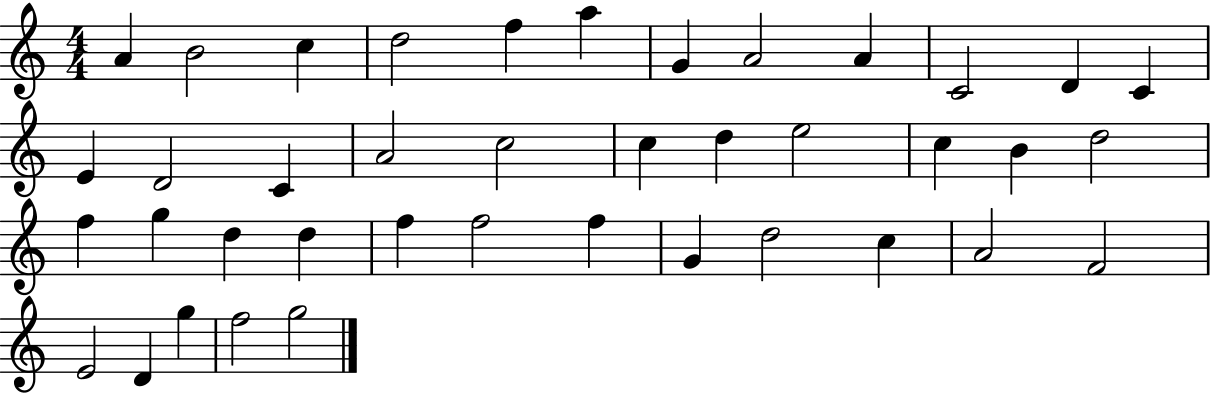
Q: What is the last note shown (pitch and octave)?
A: G5